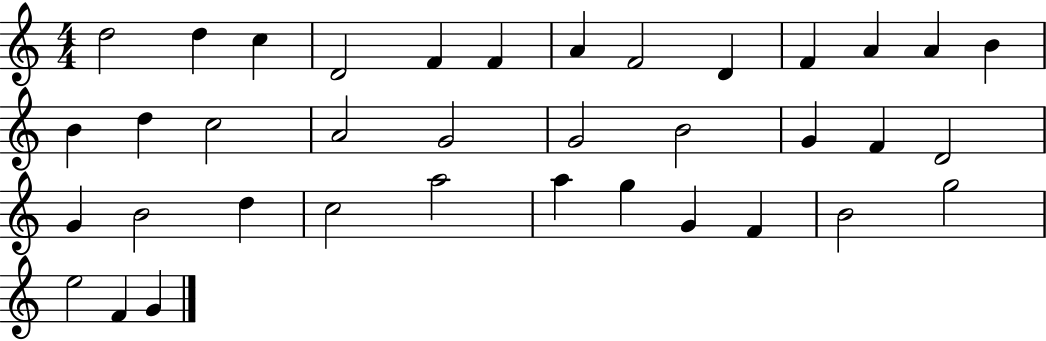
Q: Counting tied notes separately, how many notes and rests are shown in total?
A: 37